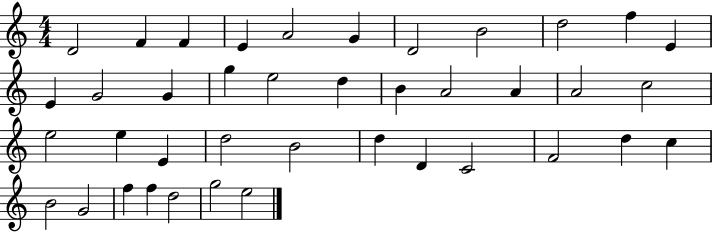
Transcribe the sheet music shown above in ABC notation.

X:1
T:
M:4/4
L:1/8
K:C
D4 F2 F2 | E2 A4 G2 | D4 B4 | d4 f2 E2 |
E2 G4 G2 | g2 e4 d2 | B2 A4 A2 | A4 c4 |
e4 e2 E2 | d4 B4 | d2 D2 C4 | F4 d2 c2 |
B4 G4 | f2 f2 d4 | g4 e4 |]